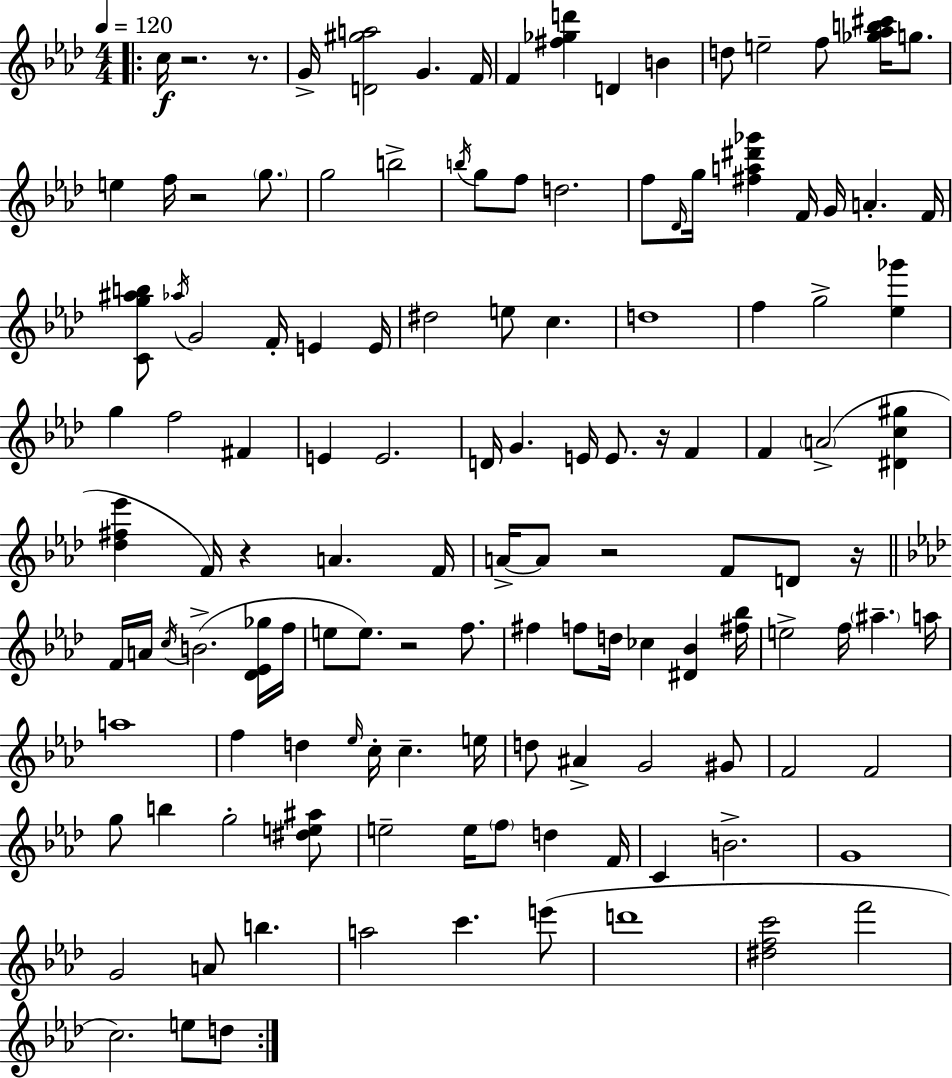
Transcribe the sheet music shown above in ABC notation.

X:1
T:
M:4/4
L:1/8
Q:1/4=120
K:Ab
|: !f!c/2 z6 z3/2 | !accent!G/2 [=D^g=a]4 =G3 F/2 | F2 [^f_g=d']2 =D2 =B2 | =d !tenuto!=e4 f [_ga=b^c']/2 =g3/2 |
=e2 f/2 z4 g3/2 | g4 !accent!=b4 | {/=b/2} g f =d6 | f {D/2} g/2 [^f=a^d'_g']2 =F/2 =G/2 .=A3 =F/2 |
[Cg^a=b] {/_a/2} G4 .F/2 =E2 =E/2 | ^d4 =e c3 | =d8 | f2 !accent!g4 [e_g']2 |
g2 f4 ^F2 | =E2 =E6 | =D/2 G3 =E/2 =E3/2 z/2 F2 | F2 (!accent!=A4 [^Dc^g]2 |
[d^fe']2 =F/2) z2 =A3 =F/2 | !accent!=A/2- =A z4 F =D z/2 ||
K:Ab
F/2 =A/2 {/c/2} (!accent!=B6 [DE_g]/2 f/2 | =e =e3/2) z4 f3/2 | ^f2 =f =d/2 _c2 [^DB]2 [^fb]/2 | !accent!=e4 f/2 !tenuto!^a3 =a/2 |
=a8 | f2 =d2 {e/2} .c/2 !tenuto!c3 =e/2 | =d !accent!^A2 G4 ^G | F4 F4 |
g =b2 .g4 [^d=e^a] | !tenuto!=e4 =e/2 f =d2 F/2 | C2 !accent!=B6 | G8 |
G4 =A =b3 | =a4 c'3 (=e' | =d'8 | [^dfc']4 f'4 |
c6) =e =d :|